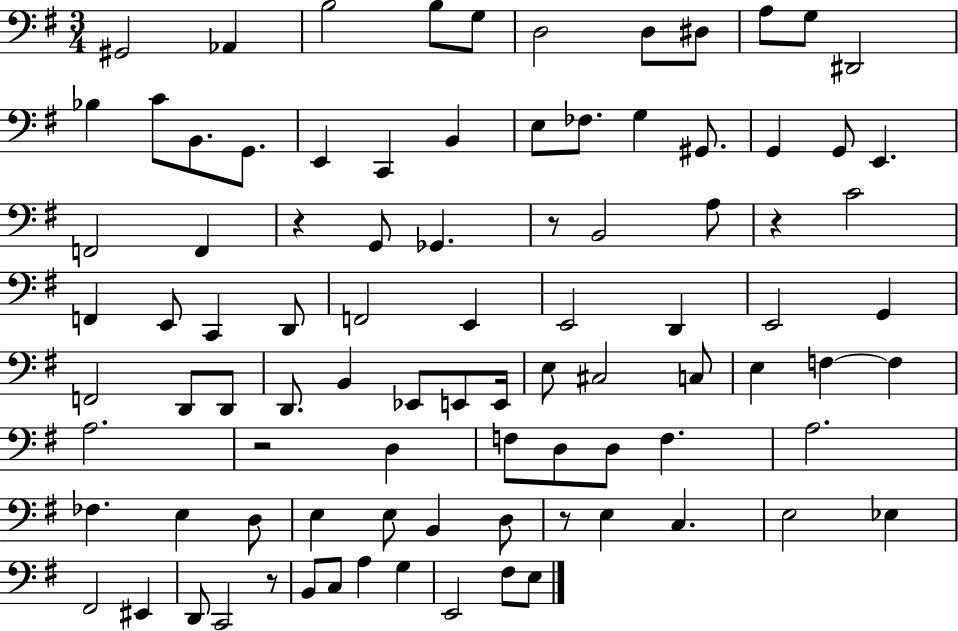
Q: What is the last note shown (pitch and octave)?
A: E3